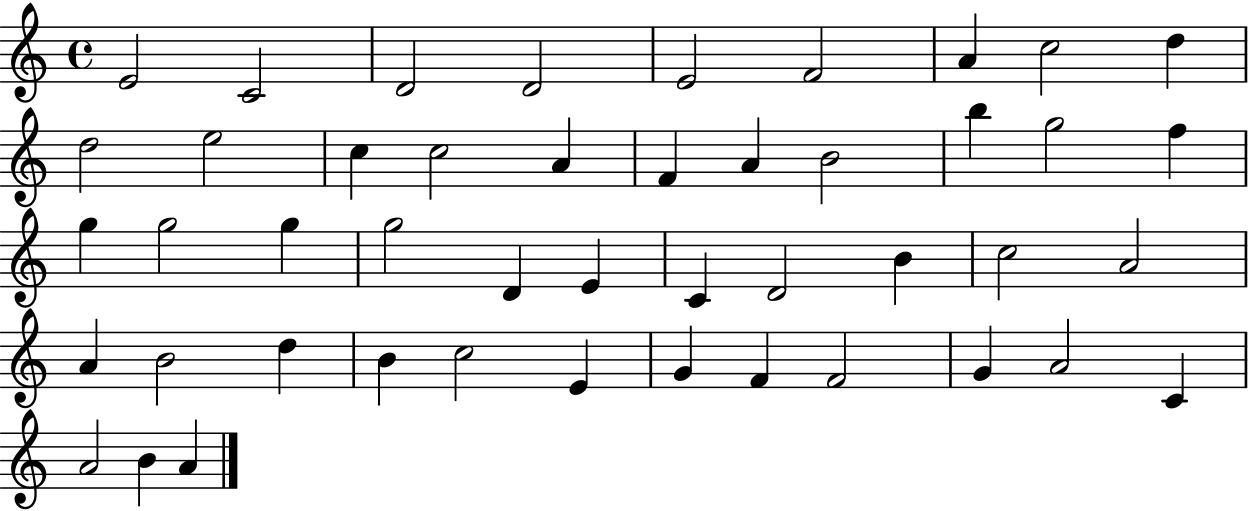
{
  \clef treble
  \time 4/4
  \defaultTimeSignature
  \key c \major
  e'2 c'2 | d'2 d'2 | e'2 f'2 | a'4 c''2 d''4 | \break d''2 e''2 | c''4 c''2 a'4 | f'4 a'4 b'2 | b''4 g''2 f''4 | \break g''4 g''2 g''4 | g''2 d'4 e'4 | c'4 d'2 b'4 | c''2 a'2 | \break a'4 b'2 d''4 | b'4 c''2 e'4 | g'4 f'4 f'2 | g'4 a'2 c'4 | \break a'2 b'4 a'4 | \bar "|."
}